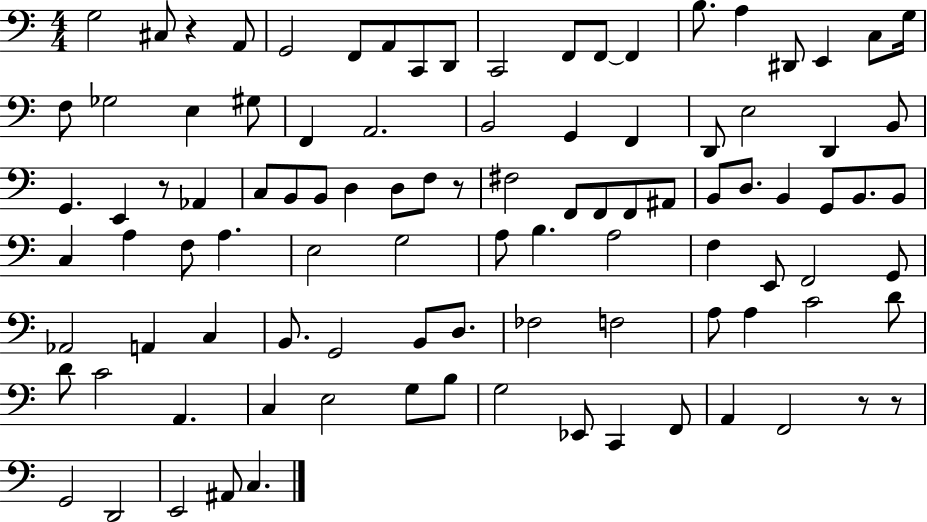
G3/h C#3/e R/q A2/e G2/h F2/e A2/e C2/e D2/e C2/h F2/e F2/e F2/q B3/e. A3/q D#2/e E2/q C3/e G3/s F3/e Gb3/h E3/q G#3/e F2/q A2/h. B2/h G2/q F2/q D2/e E3/h D2/q B2/e G2/q. E2/q R/e Ab2/q C3/e B2/e B2/e D3/q D3/e F3/e R/e F#3/h F2/e F2/e F2/e A#2/e B2/e D3/e. B2/q G2/e B2/e. B2/e C3/q A3/q F3/e A3/q. E3/h G3/h A3/e B3/q. A3/h F3/q E2/e F2/h G2/e Ab2/h A2/q C3/q B2/e. G2/h B2/e D3/e. Fb3/h F3/h A3/e A3/q C4/h D4/e D4/e C4/h A2/q. C3/q E3/h G3/e B3/e G3/h Eb2/e C2/q F2/e A2/q F2/h R/e R/e G2/h D2/h E2/h A#2/e C3/q.